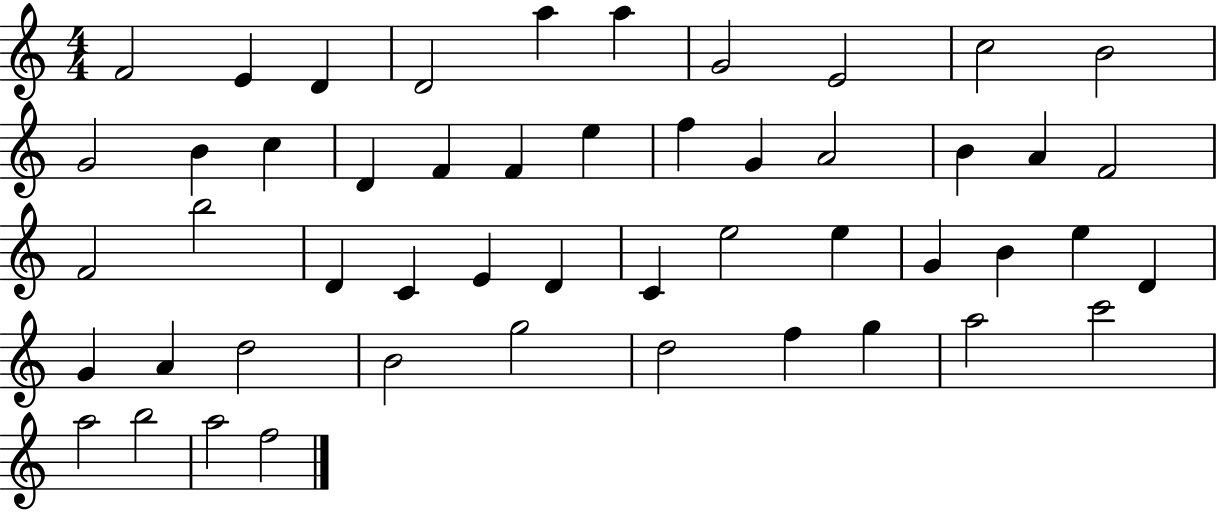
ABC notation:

X:1
T:
M:4/4
L:1/8
K:C
F4 E2 D2 | D4 a2 a2 | G4 E4 | c4 B4 |
G4 B2 c2 | D2 F2 F2 e2 | f2 G2 A4 | B2 A2 F4 |
F4 b4 | D2 C2 E2 D2 | C2 e4 e2 | G2 B2 e2 D2 |
G2 A2 d4 | B4 g4 | d4 f2 g2 | a4 c'4 |
a4 b4 | a4 f4 |]